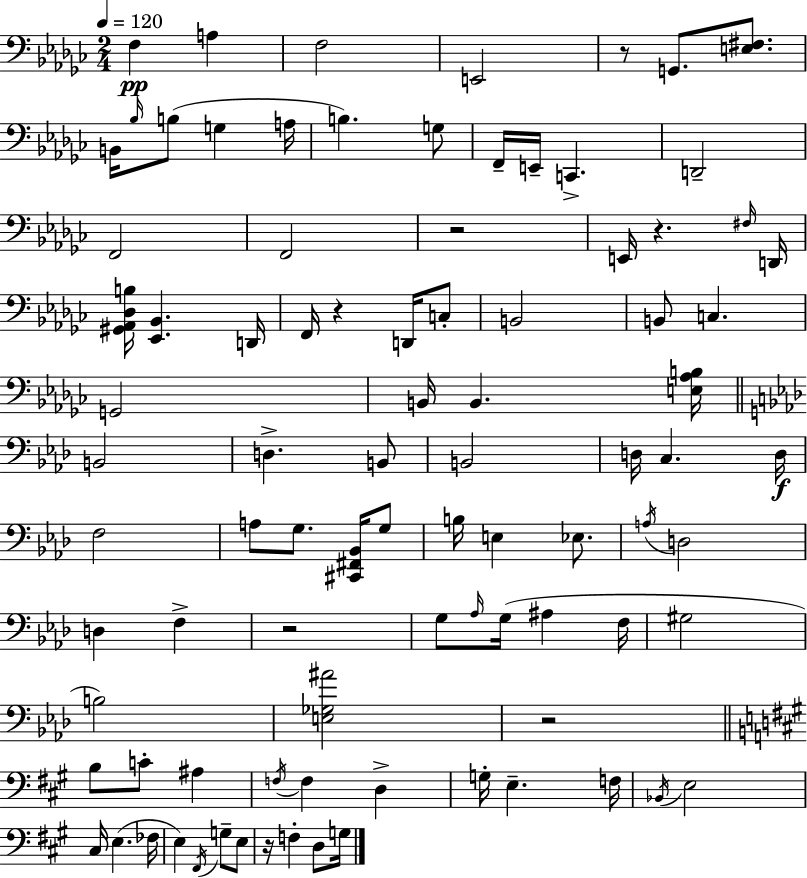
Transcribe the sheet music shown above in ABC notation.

X:1
T:
M:2/4
L:1/8
Q:1/4=120
K:Ebm clef=bass
!pp!F,2 =A,2 | F,4 | =E,,4 | z =G,,3/2 [=E,^F,]3/2 |
=B,,/2 {_B,/2} (=B, =G,2 =A,/2 | =B,3) =G, | !tenuto!F,,/2 !tenuto!=E,,/2 !accent!=C,,3 | !tenuto!=D,,4 |
F,,4 | F,,4 | z4 | =E,,/2 z3 {^F,/2} =D,,/2 |
[^G,,A,,D,=B,]/2 [E,,_B,,]3 =D,,/2 | F,,/2 z2 =D,,/2 .=C, | =B,,4 | =B,, =C,3 |
=G,,4 | =B,,/2 =B,,3 [=E,A,=B,]/2 ||
K:Fm clef=bass
=B,,4 | !accent!=D,3 =B,, | =B,,4 | =D,/2 C,3 !f!=D,/2 |
F,4 | =A, G,3/2 [^C,,^F,,B,,]/2 G, | =B,/2 =E,2 _E,3/2 | {/=A,/2} =D,4 |
=D,2 !accent!F,2 | z4 | G, {A,/2} (G,/2 ^A,2 F,/2 | ^G,4 |
=B,4) | [=E,_G,^A]4 | z4 ||
K:A clef=bass
B, .=C ^A,2 | {/=F,/2} =F,2 !accent!D,2 | .=G,/2 !tenuto!E,3 =F,/2 | {/_B,,/2} E,4 |
C,/2 (E,3 _F,/2 | E,2) {/F,,/2} !tenuto!=G, E, | z/2 .=F,2 D, =G,/2 |]